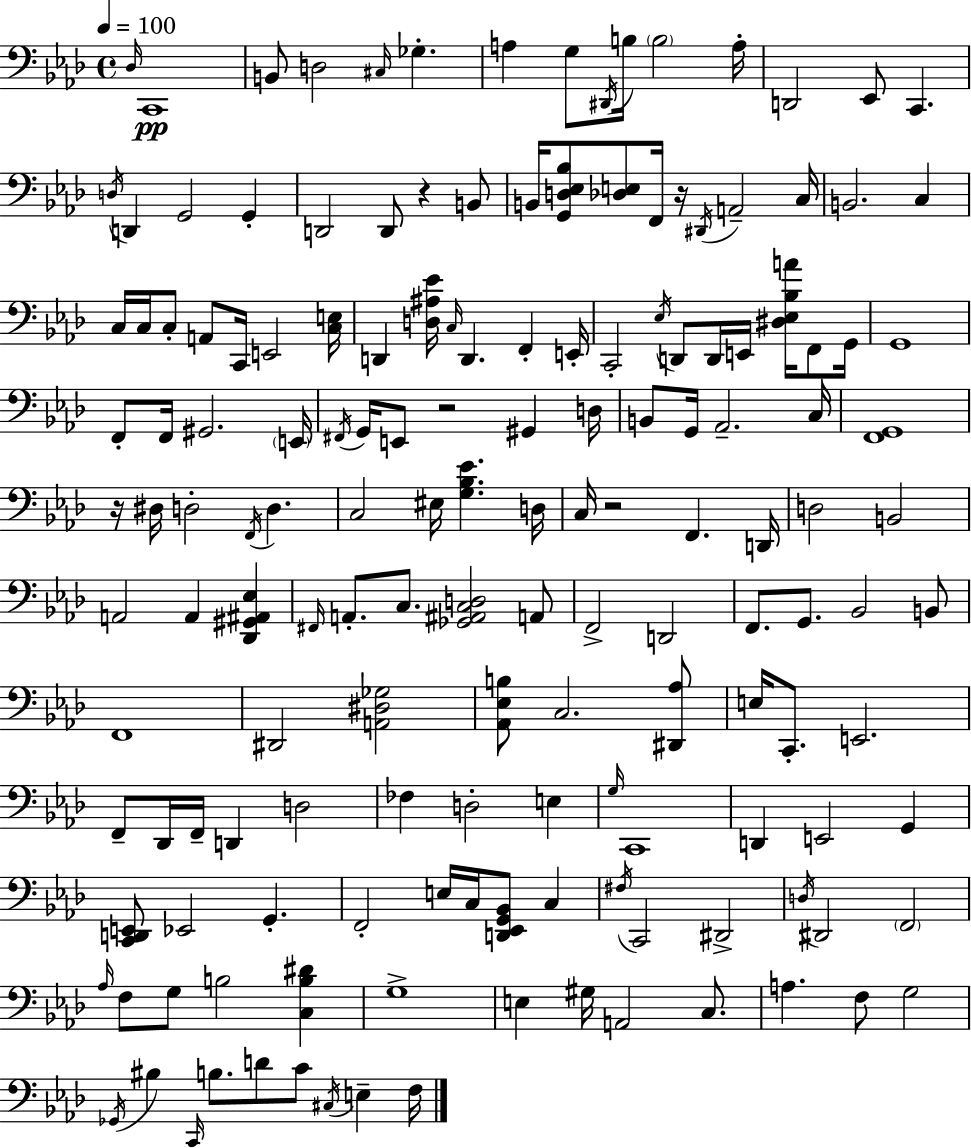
{
  \clef bass
  \time 4/4
  \defaultTimeSignature
  \key f \minor
  \tempo 4 = 100
  \grace { des16 }\pp c,1 | b,8 d2 \grace { cis16 } ges4.-. | a4 g8 \acciaccatura { dis,16 } b16 \parenthesize b2 a16-. | d,2 ees,8 c,4. | \break \acciaccatura { d16 } d,4 g,2 g,4-. | d,2 d,8 r4 b,8 | b,16 <g, d ees bes>8 <des e>8 f,16 r16 \acciaccatura { dis,16 } a,2-- c16 | b,2. c4 | \break c16 c16 c8-. a,8 c,16 e,2 <c e>16 | d,4 <d ais ees'>16 \grace { c16 } d,4. f,4-. e,16-. | c,2-. \acciaccatura { ees16 } d,8 d,16 e,16 <dis ees bes a'>16 f,8 g,16 | g,1 | \break f,8-. f,16 gis,2. \parenthesize e,16 | \acciaccatura { fis,16 } g,16 e,8 r2 gis,4 d16 | b,8 g,16 aes,2.-- c16 | <f, g,>1 | \break r16 dis16 d2-. \acciaccatura { f,16 } d4. | c2 eis16 <g bes ees'>4. d16 | c16 r2 f,4. d,16 | d2 b,2 | \break a,2 a,4 <des, gis, ais, ees>4 | \grace { fis,16 } a,8.-. c8. <ges, ais, c d>2 a,8 | f,2-> d,2 | f,8. g,8. bes,2 b,8 | \break f,1 | dis,2 <a, dis ges>2 | <aes, ees b>8 c2. <dis, aes>8 | e16 c,8.-. e,2. | \break f,8-- des,16 f,16-- d,4 d2 | fes4 d2-. e4 | \grace { g16 } c,1 | d,4 e,2 g,4 | \break <c, d, e,>8 ees,2 g,4.-. | f,2-. e16 c16 <d, ees, g, bes,>8 c4 | \acciaccatura { fis16 } c,2 dis,2-> | \acciaccatura { d16 } dis,2 \parenthesize f,2 | \break \grace { aes16 } f8 g8 b2 <c b dis'>4 | g1-> | e4 gis16 a,2 c8. | a4. f8 g2 | \break \acciaccatura { ges,16 } bis4 \grace { c,16 } b8. d'8 c'8 \acciaccatura { cis16 } e4-- f16 | \bar "|."
}